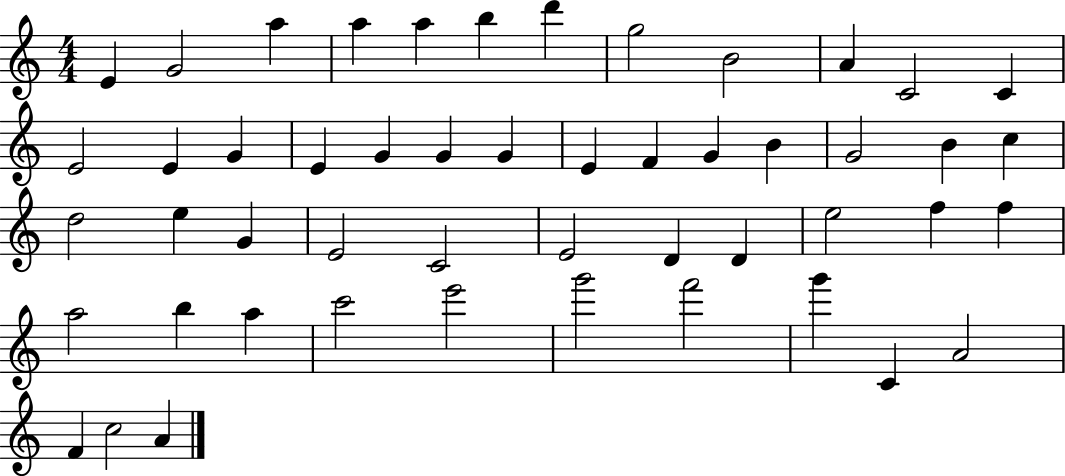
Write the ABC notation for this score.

X:1
T:
M:4/4
L:1/8
K:C
E2 G4 a2 | a2 a2 b2 d'2 | g4 B4 | A2 C4 C2 |
E4 E2 G2 | E2 G2 G2 G2 | E2 F2 G2 B2 | G4 B2 c2 |
d4 e2 G2 | E4 C4 | E4 D2 D2 | e4 f2 f2 |
a4 b2 a2 | c'4 e'4 | g'4 f'4 | g'2 C2 A4 |
F2 c4 A2 |]